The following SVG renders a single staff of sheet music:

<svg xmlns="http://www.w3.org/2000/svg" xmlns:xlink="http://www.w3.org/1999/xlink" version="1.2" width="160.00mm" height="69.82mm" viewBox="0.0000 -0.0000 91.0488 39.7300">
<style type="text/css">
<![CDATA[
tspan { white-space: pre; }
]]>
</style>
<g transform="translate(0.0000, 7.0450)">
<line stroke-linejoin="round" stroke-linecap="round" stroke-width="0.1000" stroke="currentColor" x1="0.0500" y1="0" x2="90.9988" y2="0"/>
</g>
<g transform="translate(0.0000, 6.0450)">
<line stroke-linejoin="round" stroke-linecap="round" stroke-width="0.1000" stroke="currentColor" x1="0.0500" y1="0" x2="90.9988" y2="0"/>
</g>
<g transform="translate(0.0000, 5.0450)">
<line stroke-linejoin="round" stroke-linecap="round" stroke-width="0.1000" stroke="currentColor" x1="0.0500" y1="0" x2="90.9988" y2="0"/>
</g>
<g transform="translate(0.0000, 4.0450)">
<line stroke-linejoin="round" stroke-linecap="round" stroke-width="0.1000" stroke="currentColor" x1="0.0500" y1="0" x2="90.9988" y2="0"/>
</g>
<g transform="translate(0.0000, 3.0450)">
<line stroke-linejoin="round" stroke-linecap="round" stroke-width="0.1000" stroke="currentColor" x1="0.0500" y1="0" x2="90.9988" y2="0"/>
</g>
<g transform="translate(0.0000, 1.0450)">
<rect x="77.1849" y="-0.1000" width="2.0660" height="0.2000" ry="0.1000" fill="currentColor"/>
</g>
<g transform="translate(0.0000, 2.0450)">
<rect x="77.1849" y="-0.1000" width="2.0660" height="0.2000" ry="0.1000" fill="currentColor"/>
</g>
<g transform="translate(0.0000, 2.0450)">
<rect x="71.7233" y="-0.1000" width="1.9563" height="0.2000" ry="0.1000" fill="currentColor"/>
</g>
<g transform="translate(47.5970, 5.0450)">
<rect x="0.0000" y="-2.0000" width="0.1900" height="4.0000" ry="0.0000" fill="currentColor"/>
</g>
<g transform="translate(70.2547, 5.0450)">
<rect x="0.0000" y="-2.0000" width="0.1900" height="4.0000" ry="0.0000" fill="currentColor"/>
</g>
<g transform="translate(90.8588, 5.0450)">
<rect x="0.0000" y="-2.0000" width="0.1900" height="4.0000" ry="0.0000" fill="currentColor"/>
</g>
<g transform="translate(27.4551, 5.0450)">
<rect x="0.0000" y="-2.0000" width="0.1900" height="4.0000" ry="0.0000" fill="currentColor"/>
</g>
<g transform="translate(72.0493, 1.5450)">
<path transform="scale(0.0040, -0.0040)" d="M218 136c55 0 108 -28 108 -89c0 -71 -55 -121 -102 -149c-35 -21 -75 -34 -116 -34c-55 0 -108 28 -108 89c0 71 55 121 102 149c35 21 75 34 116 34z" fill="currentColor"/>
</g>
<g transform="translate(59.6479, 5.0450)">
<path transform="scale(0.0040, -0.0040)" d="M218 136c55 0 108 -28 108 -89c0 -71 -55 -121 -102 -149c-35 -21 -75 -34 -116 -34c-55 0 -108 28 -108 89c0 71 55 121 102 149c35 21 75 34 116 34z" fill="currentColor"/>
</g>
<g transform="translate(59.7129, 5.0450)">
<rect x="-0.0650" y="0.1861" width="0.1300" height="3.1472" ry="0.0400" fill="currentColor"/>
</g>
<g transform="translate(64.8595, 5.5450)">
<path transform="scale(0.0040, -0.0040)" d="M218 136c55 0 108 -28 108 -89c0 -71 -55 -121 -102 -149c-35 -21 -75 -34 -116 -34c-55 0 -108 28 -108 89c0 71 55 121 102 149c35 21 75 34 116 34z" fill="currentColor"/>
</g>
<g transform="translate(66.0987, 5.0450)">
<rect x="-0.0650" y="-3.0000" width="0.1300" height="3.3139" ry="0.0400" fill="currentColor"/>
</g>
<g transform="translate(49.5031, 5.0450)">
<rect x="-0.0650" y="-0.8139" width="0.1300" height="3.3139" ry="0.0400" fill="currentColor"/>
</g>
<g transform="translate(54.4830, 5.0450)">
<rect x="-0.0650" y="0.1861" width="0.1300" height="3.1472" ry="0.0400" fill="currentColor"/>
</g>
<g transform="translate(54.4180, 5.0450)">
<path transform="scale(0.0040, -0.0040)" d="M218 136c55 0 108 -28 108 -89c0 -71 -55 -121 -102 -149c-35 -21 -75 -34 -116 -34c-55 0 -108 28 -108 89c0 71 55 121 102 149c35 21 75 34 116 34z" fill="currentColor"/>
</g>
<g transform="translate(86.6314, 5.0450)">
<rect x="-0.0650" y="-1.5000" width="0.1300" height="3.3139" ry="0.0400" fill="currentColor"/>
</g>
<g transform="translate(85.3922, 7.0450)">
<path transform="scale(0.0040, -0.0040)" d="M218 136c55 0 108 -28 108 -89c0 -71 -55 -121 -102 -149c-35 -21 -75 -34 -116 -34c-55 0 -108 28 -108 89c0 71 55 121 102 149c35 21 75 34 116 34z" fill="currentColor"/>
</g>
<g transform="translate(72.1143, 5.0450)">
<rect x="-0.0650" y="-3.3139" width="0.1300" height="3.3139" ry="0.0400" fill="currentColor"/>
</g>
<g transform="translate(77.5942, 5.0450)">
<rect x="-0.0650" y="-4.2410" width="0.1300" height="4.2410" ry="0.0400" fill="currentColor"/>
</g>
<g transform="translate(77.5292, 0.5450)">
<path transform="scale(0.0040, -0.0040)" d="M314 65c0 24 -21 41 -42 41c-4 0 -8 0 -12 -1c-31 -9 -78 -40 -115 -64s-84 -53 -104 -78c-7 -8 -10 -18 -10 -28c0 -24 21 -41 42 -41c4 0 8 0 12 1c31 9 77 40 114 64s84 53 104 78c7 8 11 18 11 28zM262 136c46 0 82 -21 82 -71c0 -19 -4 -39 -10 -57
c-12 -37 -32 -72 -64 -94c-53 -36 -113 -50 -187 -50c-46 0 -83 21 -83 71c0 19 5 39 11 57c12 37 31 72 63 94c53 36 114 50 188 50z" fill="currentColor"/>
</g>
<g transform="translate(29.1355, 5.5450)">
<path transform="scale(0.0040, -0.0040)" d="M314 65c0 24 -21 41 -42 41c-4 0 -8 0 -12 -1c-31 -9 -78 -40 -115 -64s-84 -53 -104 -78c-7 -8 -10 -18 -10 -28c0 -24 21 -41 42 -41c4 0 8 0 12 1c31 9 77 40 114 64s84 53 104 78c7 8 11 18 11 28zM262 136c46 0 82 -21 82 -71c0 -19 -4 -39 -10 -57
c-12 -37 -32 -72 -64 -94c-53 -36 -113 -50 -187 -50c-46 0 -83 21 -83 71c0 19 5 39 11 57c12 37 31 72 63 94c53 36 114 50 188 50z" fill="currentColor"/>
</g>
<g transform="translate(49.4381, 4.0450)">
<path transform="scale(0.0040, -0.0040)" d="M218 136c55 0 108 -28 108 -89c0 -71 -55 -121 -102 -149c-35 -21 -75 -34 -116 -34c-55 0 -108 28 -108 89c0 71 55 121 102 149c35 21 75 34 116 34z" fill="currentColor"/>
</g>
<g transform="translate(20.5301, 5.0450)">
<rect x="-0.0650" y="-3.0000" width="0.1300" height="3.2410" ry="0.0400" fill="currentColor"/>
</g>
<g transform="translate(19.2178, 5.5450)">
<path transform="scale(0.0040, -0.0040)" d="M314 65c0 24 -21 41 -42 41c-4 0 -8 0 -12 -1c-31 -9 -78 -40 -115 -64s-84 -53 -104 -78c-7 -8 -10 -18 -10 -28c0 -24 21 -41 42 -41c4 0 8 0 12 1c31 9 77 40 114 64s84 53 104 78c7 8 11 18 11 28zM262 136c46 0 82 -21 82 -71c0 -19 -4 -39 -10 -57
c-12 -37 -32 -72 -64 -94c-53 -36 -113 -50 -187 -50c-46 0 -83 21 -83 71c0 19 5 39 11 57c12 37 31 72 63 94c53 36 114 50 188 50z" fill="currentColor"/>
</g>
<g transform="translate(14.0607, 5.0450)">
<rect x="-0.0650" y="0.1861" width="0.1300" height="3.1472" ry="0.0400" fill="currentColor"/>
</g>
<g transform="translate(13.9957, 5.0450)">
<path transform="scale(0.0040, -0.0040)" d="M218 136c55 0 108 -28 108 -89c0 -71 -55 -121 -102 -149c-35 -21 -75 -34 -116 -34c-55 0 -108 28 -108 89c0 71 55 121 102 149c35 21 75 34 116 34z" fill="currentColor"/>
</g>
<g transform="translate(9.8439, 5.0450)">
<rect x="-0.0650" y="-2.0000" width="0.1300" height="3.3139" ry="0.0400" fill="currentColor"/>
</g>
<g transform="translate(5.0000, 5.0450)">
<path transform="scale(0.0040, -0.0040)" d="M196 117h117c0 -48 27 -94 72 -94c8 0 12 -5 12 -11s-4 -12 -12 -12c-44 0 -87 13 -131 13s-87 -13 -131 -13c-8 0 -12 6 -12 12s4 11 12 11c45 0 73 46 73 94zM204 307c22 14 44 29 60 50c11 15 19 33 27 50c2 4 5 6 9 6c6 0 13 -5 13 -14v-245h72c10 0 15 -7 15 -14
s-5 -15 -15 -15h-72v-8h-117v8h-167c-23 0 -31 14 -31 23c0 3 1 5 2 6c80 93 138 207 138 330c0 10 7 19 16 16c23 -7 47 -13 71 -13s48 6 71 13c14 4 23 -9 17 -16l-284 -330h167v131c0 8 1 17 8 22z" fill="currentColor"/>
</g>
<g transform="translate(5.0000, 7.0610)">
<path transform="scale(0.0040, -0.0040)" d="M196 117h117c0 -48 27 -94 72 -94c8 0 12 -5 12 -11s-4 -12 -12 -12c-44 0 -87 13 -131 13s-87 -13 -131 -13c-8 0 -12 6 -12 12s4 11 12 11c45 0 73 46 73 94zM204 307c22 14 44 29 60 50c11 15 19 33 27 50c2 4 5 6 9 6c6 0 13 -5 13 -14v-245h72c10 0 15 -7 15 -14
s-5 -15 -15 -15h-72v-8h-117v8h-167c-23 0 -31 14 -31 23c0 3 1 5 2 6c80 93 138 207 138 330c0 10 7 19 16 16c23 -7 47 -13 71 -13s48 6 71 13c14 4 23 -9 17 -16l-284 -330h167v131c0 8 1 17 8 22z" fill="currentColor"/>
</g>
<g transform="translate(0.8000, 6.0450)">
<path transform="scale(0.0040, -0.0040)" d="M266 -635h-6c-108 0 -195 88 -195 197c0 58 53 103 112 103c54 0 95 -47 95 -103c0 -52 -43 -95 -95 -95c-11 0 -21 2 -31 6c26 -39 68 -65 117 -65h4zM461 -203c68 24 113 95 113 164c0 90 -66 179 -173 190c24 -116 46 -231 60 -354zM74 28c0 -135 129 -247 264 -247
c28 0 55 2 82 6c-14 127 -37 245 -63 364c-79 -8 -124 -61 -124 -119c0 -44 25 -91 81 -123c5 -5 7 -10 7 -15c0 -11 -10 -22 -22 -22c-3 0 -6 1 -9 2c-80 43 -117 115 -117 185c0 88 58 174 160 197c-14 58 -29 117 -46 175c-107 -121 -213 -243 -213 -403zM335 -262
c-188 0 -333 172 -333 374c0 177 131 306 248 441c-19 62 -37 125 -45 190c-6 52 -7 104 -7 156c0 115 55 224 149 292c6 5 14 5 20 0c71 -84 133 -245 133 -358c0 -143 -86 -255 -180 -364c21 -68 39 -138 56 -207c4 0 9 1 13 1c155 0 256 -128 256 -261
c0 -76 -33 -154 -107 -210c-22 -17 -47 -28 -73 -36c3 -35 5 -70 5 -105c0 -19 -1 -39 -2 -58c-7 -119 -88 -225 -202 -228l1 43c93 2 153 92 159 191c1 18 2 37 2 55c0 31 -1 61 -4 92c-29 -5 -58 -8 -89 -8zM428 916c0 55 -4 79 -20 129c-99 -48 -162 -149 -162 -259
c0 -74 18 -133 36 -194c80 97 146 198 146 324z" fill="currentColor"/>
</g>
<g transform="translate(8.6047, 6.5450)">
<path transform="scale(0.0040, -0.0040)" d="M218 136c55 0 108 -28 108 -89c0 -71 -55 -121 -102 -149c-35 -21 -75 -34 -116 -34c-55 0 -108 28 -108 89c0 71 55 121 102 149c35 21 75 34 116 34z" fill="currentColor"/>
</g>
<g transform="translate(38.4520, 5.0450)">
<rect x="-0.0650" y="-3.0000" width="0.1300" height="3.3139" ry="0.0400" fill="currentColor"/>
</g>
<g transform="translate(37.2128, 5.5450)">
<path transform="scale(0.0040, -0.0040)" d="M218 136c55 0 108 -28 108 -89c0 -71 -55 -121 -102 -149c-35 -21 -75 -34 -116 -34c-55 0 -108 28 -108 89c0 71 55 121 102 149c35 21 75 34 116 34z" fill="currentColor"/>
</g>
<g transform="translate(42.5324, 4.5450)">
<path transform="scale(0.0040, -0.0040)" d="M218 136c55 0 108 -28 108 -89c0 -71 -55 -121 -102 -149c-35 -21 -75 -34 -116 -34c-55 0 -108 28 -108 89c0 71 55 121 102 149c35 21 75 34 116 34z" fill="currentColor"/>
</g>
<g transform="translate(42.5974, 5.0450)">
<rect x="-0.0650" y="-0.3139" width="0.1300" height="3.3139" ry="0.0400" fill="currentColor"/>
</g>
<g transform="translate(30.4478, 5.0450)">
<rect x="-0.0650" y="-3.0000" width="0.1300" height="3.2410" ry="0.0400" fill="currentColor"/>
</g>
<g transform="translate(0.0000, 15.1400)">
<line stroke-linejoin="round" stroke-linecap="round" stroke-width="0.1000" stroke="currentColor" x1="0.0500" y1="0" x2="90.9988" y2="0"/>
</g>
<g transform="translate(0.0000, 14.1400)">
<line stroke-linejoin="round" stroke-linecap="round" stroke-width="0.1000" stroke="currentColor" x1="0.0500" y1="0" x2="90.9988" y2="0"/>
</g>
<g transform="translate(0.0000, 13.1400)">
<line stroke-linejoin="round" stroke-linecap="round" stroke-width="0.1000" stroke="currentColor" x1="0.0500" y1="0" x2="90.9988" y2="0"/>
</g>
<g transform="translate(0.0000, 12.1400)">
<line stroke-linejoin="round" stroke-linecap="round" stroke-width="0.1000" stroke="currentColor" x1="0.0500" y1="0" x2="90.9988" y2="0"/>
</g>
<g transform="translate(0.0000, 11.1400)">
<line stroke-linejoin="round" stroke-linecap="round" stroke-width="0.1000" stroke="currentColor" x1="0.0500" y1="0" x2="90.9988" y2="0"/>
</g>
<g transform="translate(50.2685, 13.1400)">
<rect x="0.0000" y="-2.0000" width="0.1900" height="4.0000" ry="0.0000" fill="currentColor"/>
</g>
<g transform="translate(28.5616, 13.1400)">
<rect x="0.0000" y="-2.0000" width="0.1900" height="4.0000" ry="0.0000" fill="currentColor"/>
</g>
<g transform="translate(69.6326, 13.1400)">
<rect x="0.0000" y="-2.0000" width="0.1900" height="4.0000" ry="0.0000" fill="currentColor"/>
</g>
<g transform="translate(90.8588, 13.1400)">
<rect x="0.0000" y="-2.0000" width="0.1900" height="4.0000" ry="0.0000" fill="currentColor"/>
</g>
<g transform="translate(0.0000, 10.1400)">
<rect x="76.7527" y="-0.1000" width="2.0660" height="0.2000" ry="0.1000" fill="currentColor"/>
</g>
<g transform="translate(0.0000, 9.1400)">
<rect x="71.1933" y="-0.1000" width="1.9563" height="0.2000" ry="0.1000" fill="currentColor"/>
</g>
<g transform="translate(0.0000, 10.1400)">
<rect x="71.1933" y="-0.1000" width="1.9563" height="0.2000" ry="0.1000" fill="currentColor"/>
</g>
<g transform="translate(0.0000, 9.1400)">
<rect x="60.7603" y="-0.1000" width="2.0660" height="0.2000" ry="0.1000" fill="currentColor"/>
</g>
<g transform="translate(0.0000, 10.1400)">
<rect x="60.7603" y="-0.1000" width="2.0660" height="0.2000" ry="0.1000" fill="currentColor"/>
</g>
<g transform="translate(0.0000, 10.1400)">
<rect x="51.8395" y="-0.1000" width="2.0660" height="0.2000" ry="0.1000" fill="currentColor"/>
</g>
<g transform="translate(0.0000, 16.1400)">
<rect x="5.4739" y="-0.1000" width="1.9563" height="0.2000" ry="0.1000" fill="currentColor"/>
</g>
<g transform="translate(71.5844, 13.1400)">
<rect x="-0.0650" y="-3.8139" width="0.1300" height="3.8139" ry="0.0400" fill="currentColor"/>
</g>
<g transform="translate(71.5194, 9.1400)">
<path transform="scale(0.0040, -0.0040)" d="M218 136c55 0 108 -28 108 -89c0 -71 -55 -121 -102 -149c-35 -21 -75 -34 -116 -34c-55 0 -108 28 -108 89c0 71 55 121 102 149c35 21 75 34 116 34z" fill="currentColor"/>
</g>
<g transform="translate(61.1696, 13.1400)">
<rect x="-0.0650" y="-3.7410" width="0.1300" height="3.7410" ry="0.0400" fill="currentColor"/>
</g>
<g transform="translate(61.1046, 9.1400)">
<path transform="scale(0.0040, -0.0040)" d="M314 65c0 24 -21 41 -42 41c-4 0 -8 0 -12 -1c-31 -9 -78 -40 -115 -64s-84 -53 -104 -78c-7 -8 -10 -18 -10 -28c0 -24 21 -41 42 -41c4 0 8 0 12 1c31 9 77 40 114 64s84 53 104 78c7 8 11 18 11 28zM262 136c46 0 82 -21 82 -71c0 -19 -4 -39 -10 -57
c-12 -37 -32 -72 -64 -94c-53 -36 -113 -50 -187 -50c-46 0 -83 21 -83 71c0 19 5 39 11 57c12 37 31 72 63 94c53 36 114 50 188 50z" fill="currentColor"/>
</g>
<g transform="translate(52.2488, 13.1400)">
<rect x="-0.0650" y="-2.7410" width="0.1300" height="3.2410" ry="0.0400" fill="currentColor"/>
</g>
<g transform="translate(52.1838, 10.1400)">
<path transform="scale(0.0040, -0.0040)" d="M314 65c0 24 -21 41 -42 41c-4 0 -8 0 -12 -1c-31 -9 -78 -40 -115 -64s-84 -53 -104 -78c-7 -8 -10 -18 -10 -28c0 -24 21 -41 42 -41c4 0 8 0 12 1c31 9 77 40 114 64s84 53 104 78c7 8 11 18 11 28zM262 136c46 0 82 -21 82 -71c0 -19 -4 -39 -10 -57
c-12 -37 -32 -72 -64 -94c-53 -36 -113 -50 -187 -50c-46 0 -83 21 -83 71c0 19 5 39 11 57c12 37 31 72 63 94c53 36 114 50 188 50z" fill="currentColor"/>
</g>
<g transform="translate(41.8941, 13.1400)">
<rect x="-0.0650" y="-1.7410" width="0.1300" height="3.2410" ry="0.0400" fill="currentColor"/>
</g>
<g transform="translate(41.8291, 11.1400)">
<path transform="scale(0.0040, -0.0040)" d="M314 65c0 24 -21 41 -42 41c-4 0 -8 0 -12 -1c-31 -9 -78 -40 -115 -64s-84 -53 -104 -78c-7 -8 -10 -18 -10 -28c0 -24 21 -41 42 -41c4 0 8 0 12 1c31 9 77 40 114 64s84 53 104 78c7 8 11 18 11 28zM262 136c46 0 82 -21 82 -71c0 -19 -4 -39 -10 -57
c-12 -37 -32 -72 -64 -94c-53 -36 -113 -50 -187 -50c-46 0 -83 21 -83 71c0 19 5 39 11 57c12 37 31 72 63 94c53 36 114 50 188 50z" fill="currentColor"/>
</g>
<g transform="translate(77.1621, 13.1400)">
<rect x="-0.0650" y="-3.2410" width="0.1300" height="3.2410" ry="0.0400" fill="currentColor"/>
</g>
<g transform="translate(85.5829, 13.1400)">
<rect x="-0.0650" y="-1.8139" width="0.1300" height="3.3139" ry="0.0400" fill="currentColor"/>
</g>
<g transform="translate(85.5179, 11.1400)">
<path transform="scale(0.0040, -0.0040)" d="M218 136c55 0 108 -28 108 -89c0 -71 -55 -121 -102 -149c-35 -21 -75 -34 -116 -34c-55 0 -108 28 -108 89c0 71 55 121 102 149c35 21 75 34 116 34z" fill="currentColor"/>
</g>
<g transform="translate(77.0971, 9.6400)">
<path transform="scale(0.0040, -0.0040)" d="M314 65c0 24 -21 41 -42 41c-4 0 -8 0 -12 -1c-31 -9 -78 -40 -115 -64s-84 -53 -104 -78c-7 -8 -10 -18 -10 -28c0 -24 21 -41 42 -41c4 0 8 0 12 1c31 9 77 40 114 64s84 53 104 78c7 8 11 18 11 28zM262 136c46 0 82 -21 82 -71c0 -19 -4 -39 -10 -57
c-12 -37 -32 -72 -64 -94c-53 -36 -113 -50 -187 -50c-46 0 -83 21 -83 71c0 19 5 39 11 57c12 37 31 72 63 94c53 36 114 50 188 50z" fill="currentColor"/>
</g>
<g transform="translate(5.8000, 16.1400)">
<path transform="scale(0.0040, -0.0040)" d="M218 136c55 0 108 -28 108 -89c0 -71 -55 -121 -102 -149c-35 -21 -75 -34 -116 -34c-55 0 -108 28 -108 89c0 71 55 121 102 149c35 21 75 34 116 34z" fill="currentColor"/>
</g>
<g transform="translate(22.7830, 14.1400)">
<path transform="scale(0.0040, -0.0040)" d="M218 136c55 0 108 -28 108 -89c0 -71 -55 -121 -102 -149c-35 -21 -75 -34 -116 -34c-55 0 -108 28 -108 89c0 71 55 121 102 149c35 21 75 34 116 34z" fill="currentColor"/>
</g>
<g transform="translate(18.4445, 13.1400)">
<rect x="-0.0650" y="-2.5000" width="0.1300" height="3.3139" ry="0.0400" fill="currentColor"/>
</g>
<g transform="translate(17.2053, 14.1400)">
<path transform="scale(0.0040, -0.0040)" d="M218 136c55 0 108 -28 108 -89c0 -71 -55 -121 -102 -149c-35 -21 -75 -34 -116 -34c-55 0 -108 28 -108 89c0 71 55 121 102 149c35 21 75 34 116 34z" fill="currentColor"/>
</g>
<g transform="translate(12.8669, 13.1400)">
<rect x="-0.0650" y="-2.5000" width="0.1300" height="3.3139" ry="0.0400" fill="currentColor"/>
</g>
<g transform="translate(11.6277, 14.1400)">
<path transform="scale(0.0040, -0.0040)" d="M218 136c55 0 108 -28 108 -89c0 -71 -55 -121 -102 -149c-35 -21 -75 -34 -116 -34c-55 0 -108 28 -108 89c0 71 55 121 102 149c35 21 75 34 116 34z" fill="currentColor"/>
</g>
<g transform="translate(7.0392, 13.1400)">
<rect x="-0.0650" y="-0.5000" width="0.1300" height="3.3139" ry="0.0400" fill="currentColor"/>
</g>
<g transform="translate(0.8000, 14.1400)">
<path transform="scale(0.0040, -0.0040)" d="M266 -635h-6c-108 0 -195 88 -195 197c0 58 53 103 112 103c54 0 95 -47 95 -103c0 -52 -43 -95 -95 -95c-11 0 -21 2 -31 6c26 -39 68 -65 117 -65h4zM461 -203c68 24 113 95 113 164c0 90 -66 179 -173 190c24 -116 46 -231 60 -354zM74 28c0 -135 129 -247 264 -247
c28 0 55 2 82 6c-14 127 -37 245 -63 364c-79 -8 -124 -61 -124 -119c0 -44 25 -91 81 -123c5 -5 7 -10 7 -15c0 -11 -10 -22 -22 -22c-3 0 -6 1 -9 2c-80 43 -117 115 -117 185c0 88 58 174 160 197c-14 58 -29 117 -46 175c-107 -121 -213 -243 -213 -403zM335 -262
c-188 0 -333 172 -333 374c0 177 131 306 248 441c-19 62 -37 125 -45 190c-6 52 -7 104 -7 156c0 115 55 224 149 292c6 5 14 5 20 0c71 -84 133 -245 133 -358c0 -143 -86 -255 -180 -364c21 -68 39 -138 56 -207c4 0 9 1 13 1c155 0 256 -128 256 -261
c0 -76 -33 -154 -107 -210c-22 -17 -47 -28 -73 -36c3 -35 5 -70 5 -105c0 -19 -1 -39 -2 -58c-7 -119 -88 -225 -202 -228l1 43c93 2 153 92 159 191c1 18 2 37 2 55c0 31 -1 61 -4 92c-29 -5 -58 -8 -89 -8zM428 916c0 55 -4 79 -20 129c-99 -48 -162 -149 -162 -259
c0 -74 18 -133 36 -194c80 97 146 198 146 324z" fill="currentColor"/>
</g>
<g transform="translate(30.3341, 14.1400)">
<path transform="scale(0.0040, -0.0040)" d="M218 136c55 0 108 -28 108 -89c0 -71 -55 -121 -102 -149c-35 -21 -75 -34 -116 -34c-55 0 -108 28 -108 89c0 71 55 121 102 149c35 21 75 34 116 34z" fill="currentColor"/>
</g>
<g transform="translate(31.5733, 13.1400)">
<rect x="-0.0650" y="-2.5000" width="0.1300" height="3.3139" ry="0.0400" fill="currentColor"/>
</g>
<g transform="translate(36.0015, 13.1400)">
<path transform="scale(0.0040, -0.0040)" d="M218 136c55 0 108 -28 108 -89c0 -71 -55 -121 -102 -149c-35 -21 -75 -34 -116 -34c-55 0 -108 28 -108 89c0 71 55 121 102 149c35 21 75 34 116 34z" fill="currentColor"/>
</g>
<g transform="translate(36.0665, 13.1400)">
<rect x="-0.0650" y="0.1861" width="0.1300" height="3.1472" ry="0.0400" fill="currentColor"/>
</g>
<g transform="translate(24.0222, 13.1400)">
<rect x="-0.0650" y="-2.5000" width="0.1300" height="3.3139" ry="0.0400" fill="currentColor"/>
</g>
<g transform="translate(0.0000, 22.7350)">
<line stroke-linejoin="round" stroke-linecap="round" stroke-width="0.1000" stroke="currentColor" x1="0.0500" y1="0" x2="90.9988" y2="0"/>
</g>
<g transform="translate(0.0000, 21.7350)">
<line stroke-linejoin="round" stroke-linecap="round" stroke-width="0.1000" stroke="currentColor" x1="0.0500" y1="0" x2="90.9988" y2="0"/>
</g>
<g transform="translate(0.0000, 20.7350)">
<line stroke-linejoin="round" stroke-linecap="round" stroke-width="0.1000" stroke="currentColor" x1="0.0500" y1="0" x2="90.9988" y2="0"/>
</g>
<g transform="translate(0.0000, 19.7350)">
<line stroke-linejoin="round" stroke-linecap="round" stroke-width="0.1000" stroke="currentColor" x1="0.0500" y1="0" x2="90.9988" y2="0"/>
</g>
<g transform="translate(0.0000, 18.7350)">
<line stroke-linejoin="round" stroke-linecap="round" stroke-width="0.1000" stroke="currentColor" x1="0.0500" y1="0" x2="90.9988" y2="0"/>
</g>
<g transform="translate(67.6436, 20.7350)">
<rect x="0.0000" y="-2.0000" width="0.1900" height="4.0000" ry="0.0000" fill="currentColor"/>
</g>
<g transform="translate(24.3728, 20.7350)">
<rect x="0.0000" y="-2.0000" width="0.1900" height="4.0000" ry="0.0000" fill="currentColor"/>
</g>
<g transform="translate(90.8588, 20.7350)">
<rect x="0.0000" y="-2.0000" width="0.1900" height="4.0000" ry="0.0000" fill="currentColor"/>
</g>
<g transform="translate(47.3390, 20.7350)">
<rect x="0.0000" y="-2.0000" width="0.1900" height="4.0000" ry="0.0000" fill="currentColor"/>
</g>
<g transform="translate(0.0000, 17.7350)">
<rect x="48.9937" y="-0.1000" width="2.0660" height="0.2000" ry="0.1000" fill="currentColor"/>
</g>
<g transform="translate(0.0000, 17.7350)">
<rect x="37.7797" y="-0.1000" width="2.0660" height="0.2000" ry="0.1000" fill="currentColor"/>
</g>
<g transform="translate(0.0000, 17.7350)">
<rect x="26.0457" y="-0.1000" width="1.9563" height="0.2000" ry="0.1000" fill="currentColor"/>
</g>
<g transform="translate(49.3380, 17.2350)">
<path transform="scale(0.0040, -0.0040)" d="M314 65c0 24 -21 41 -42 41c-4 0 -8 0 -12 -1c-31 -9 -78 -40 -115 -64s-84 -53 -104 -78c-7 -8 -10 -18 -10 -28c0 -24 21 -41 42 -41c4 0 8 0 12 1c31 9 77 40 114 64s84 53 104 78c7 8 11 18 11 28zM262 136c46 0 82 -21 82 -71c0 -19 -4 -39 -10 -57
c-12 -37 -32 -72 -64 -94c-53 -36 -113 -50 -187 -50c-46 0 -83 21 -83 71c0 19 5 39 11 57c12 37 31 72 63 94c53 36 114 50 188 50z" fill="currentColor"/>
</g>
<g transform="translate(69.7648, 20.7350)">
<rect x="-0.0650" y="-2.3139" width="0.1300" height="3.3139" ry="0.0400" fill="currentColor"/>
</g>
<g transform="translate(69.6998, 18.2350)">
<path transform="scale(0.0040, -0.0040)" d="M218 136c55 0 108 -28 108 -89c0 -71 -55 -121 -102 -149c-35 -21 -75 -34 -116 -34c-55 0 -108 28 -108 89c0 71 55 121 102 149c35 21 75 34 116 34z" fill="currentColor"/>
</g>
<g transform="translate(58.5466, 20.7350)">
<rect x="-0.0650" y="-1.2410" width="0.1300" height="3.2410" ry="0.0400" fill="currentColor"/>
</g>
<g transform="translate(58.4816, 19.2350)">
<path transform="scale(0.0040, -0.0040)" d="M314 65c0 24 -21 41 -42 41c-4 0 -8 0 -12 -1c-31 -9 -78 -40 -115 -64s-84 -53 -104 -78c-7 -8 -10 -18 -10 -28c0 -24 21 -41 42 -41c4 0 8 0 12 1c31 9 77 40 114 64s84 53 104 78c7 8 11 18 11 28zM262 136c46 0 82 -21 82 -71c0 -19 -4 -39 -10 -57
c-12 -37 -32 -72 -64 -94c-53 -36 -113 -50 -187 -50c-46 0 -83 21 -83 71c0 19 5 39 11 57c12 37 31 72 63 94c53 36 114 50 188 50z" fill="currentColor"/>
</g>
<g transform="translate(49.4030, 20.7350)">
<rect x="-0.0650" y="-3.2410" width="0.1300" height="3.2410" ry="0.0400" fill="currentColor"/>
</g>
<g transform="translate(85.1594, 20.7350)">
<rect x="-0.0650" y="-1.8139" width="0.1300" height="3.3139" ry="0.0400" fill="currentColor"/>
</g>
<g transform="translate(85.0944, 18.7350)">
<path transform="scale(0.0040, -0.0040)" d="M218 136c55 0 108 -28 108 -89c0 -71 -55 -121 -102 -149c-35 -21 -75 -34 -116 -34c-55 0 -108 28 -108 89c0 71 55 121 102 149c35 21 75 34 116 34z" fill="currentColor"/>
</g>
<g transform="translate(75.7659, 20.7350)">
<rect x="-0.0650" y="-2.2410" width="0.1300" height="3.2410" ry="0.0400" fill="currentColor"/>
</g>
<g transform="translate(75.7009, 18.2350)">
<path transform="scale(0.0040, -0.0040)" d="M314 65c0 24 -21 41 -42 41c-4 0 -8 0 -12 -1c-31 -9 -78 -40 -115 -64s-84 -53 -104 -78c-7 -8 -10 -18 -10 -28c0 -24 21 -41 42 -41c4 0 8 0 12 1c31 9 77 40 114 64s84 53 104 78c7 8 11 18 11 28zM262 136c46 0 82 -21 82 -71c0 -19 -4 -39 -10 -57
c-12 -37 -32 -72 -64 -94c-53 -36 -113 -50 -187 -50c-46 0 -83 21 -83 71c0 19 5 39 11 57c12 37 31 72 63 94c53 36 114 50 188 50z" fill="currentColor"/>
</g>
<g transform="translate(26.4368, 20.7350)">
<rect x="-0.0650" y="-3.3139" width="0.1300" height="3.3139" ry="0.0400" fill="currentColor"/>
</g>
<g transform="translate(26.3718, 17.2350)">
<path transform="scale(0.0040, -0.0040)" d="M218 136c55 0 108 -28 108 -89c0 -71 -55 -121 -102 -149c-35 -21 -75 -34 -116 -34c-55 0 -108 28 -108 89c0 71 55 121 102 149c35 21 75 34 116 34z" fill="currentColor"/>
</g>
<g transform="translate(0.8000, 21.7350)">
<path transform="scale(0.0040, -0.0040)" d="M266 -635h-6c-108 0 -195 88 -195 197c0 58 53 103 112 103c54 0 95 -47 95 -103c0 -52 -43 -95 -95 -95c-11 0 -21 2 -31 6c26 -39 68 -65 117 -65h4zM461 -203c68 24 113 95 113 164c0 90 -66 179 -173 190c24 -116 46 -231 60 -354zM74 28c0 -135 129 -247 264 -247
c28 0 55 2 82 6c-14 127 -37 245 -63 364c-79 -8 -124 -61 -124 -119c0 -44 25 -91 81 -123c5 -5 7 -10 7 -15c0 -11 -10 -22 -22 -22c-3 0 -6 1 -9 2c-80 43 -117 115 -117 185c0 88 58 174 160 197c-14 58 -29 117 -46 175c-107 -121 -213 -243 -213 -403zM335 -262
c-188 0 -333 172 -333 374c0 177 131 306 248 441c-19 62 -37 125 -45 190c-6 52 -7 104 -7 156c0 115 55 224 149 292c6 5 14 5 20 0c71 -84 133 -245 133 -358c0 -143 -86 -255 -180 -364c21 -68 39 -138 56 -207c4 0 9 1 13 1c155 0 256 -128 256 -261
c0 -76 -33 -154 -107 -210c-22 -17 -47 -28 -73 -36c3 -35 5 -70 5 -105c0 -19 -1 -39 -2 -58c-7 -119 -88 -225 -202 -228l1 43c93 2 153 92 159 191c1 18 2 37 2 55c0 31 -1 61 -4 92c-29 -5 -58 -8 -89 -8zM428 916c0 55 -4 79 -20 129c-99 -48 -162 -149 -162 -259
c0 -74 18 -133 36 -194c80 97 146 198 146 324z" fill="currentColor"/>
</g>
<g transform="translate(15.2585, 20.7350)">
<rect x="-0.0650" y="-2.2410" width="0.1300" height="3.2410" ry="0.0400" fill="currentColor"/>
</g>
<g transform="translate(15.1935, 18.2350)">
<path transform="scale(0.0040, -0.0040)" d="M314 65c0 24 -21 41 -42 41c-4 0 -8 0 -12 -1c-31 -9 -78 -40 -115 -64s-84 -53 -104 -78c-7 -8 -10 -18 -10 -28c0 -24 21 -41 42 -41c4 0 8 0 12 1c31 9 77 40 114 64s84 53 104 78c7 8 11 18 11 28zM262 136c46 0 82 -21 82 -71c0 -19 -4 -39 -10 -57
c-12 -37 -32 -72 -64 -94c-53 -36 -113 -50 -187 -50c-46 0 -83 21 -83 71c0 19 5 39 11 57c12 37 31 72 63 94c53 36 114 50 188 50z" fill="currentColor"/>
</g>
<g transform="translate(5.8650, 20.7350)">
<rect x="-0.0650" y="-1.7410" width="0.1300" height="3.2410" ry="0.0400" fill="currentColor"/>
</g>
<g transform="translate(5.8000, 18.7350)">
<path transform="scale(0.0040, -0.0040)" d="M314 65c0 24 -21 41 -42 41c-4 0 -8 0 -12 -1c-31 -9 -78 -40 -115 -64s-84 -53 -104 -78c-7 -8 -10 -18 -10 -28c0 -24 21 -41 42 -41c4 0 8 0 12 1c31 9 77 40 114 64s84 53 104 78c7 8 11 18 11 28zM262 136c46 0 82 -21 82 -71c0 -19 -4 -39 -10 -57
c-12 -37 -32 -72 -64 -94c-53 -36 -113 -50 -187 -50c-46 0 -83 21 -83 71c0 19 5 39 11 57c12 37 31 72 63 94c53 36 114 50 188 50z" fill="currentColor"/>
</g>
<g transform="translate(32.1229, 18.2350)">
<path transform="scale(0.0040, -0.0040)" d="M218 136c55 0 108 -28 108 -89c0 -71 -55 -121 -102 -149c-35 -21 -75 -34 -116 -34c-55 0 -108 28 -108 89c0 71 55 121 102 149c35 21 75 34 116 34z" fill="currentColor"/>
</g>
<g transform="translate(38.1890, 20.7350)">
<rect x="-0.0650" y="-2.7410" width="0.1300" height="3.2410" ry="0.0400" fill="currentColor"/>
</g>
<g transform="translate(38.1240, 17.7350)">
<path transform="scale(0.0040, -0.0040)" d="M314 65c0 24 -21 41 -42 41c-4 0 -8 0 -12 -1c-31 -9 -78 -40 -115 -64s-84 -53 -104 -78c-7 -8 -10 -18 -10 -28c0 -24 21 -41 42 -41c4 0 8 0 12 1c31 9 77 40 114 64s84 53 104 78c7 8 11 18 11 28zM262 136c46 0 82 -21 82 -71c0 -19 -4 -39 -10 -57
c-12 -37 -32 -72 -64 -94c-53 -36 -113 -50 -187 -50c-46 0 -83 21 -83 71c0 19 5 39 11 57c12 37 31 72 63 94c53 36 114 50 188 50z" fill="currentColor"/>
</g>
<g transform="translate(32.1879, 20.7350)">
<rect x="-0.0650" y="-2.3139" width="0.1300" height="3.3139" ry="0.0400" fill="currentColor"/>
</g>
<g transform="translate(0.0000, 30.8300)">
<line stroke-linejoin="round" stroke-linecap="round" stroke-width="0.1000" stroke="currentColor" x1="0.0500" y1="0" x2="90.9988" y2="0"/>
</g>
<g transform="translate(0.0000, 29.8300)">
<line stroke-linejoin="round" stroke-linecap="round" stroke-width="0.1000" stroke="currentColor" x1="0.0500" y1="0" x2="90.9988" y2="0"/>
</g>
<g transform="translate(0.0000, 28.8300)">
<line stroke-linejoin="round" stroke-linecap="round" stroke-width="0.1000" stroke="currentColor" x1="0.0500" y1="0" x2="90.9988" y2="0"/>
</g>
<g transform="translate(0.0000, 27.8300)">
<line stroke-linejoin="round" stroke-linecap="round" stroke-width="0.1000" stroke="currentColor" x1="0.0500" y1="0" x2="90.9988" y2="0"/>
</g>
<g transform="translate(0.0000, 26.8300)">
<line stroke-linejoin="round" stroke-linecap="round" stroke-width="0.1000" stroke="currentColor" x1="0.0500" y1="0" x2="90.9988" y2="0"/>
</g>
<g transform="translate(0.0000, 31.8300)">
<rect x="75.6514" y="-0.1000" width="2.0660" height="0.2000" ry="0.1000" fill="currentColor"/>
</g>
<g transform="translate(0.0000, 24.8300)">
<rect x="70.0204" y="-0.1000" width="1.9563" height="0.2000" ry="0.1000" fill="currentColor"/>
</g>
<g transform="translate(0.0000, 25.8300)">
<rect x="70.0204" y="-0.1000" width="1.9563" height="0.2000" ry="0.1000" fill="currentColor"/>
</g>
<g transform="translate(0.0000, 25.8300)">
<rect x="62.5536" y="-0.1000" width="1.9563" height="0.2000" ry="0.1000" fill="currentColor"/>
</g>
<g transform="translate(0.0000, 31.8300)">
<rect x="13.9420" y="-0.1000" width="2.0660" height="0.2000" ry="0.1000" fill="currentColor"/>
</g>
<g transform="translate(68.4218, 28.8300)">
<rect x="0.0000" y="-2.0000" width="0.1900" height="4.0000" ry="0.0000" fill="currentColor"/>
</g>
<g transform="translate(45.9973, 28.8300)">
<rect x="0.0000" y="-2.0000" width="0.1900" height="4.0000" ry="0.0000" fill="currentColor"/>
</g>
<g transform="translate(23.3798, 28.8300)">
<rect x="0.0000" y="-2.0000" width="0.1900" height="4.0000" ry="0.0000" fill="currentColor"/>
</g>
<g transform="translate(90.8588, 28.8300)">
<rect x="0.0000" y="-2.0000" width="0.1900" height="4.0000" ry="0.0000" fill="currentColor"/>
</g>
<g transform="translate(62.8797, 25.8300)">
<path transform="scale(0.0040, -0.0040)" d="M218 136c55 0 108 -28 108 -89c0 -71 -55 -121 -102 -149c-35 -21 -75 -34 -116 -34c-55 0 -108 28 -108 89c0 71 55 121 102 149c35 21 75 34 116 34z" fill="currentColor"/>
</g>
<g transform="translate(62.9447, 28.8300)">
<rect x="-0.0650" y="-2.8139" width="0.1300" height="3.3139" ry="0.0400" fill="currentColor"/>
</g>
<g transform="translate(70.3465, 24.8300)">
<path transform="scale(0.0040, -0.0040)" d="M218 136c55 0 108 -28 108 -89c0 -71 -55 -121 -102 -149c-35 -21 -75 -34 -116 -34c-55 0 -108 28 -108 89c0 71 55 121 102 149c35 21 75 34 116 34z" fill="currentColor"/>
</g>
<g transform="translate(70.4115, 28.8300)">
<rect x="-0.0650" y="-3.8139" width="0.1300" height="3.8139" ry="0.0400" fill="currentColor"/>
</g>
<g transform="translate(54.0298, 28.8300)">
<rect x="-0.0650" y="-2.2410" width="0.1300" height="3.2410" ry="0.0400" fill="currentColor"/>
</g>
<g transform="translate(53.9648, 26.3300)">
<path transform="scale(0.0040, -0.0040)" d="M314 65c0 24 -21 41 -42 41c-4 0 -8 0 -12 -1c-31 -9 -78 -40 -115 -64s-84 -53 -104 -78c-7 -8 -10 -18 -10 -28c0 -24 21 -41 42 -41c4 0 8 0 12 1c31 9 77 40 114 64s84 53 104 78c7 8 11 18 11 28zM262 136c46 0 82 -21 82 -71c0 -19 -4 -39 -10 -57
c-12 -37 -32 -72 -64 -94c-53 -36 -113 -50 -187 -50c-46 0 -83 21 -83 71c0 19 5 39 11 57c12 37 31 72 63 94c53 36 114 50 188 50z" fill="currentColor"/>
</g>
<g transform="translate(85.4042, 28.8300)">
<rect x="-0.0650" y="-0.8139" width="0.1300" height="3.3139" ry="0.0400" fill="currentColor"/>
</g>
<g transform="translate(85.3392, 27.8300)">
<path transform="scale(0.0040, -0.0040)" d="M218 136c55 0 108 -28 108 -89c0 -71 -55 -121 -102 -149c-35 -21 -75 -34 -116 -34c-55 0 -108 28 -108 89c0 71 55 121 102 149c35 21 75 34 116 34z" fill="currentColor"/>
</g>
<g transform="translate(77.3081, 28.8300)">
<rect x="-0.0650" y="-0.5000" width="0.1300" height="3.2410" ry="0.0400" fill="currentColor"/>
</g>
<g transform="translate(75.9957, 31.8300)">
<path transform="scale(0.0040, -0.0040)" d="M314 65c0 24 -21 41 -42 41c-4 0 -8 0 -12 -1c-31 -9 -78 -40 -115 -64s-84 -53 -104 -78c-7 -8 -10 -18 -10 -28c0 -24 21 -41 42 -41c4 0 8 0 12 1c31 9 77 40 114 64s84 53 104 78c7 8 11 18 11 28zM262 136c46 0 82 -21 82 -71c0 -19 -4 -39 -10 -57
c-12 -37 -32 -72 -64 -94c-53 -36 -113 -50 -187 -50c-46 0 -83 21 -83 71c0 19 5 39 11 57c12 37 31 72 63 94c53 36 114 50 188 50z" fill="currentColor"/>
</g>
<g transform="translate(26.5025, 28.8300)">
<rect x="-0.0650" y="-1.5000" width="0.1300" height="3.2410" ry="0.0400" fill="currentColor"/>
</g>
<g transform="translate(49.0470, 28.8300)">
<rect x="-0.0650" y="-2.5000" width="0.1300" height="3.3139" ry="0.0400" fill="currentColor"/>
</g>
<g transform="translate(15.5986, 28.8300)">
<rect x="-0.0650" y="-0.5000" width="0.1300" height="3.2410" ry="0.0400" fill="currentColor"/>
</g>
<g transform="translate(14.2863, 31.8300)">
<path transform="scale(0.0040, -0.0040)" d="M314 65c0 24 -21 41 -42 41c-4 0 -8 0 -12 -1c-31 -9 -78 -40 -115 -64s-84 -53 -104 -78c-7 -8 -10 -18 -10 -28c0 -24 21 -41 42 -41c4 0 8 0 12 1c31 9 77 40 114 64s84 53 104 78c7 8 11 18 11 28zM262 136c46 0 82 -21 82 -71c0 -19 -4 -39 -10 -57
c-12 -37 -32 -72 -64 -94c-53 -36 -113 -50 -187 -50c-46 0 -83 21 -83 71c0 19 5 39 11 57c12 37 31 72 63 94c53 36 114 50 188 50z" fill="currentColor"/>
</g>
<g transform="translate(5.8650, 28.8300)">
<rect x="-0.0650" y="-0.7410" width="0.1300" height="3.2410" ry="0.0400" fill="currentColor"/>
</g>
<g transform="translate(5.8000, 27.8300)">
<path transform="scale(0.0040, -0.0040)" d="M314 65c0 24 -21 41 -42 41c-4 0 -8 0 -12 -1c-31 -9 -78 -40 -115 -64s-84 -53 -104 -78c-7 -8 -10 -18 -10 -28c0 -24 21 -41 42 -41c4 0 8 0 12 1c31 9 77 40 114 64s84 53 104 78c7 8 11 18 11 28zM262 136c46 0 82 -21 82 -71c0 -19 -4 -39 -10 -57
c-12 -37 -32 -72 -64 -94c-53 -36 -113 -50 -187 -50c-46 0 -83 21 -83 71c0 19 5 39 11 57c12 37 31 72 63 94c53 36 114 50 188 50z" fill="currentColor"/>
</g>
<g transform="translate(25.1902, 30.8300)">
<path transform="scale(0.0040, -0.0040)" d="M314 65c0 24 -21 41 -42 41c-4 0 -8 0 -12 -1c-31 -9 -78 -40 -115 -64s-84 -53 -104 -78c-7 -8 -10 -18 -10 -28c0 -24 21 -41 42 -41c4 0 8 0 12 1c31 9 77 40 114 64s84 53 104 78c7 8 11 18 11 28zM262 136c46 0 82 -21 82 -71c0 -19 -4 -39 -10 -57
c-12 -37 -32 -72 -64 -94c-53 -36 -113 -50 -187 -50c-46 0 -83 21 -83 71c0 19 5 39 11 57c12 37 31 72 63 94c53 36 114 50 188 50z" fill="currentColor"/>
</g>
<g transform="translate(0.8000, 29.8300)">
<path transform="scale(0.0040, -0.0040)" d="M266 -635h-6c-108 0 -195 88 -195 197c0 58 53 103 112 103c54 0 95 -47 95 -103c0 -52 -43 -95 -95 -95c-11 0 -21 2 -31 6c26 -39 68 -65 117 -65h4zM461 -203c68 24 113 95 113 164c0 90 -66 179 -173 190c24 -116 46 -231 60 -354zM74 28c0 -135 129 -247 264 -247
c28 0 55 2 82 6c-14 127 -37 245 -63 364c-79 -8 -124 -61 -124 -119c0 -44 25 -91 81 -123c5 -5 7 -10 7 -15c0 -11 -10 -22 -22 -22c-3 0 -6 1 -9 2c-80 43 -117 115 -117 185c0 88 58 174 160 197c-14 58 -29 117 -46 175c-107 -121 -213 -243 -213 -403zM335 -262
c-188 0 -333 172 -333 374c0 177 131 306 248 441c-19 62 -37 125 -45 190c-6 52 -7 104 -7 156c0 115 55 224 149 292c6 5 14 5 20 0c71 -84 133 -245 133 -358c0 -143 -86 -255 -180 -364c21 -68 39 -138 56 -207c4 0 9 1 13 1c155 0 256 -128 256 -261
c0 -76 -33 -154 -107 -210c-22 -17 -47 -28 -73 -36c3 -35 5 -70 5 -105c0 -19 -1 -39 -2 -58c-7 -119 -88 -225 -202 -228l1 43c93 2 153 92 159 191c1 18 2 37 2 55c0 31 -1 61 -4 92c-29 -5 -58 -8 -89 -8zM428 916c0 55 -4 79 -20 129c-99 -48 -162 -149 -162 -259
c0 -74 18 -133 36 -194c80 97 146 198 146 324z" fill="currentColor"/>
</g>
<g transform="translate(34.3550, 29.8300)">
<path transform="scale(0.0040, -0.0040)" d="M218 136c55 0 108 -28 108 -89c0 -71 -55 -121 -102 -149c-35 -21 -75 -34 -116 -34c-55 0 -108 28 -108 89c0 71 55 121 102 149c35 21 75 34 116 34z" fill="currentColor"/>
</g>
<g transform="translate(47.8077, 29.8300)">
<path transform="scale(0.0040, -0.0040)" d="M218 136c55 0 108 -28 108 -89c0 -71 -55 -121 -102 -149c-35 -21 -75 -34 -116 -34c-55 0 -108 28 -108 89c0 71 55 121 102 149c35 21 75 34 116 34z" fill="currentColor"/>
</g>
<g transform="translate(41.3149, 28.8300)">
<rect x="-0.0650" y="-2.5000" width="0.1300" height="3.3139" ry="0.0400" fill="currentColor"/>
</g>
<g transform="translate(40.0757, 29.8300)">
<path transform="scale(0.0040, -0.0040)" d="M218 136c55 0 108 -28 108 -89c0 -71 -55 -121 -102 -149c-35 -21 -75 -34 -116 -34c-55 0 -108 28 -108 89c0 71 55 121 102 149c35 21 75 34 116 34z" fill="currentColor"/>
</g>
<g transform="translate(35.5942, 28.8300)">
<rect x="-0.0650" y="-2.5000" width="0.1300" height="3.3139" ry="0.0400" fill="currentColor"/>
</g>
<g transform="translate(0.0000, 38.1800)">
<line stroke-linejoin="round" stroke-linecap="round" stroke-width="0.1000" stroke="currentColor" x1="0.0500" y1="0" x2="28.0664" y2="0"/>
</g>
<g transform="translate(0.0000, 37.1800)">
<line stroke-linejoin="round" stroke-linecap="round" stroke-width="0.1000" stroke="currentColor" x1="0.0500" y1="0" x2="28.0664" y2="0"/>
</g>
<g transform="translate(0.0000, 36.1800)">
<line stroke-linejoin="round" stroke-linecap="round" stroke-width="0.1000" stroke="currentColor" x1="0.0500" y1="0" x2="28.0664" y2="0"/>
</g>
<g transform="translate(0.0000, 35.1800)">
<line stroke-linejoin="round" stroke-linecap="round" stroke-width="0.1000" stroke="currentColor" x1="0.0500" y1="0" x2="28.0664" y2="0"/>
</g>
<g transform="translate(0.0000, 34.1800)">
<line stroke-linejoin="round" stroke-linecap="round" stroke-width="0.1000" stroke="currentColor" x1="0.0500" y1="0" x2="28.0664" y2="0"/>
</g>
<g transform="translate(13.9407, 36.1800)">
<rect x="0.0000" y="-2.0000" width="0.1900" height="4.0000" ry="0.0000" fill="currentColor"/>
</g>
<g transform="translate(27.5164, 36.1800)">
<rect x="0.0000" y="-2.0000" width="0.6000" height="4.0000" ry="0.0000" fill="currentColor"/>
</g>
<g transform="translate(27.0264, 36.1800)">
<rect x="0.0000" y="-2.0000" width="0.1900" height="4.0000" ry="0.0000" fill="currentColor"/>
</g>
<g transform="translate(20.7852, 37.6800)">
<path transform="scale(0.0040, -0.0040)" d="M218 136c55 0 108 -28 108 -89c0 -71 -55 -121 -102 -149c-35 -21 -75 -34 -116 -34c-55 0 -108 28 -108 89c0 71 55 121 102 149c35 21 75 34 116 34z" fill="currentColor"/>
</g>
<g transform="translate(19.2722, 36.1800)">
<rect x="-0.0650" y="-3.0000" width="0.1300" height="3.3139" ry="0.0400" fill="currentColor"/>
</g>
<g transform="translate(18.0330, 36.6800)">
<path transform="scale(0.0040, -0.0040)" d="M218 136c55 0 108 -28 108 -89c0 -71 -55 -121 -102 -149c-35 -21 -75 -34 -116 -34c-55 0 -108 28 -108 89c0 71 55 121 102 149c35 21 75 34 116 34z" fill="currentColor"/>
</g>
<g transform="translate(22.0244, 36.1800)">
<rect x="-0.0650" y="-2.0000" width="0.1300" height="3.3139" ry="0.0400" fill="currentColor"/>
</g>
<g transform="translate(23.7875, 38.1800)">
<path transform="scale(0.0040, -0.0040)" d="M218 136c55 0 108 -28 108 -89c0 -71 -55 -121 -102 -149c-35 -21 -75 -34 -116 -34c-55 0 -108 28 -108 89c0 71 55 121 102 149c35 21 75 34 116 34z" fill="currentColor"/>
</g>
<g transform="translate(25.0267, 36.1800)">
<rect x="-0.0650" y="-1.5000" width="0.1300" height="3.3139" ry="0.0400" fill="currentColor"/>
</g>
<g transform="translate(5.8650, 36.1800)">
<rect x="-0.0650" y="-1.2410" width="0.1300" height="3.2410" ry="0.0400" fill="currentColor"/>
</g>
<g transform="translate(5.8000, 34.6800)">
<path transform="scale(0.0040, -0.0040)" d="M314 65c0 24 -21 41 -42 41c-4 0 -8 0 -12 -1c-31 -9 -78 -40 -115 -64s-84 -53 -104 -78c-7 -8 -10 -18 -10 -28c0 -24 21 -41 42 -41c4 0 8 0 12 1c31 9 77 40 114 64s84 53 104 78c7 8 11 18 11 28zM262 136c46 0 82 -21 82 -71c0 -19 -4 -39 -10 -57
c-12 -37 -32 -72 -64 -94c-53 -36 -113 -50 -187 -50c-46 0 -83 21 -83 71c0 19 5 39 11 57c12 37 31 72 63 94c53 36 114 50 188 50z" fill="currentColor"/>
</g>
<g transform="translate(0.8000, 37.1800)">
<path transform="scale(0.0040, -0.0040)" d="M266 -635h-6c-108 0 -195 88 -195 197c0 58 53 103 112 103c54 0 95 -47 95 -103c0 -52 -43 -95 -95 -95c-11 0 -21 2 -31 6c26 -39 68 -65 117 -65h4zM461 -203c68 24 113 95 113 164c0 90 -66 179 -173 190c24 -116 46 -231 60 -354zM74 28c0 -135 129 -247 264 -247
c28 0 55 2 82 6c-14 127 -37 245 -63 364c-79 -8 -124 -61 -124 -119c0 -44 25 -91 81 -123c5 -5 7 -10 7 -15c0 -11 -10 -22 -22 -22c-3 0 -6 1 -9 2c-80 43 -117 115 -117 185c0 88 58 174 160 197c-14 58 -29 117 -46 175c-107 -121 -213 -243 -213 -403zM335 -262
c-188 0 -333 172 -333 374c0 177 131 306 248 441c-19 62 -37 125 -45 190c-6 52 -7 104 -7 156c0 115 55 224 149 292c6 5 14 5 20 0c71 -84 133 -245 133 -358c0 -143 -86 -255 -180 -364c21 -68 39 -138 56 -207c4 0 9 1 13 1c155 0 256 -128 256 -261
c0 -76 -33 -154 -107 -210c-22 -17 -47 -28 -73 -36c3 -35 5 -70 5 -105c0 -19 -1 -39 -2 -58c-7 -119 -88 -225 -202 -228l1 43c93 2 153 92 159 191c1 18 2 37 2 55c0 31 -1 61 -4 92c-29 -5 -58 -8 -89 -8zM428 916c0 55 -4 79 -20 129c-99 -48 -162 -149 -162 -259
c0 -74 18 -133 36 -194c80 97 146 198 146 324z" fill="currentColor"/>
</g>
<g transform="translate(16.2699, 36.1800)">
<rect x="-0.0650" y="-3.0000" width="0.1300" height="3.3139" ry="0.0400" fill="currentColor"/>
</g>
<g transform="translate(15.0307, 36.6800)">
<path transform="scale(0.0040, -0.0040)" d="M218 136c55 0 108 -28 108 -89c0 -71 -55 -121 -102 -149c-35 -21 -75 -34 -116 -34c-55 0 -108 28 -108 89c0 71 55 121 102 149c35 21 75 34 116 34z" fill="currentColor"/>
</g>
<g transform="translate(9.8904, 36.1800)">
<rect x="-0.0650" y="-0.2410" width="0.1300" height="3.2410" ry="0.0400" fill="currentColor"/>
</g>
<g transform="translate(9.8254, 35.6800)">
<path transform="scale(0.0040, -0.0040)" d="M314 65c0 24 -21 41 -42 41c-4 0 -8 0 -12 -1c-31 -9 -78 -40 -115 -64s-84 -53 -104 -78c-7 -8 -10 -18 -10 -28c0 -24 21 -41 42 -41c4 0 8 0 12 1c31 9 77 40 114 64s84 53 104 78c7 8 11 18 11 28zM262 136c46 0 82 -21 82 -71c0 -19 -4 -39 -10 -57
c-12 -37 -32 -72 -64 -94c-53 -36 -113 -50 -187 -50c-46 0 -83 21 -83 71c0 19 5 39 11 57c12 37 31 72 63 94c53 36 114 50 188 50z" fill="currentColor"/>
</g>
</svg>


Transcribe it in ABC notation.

X:1
T:
M:4/4
L:1/8
K:C
F2 B2 A4 | A4 A2 c2 | d2 B2 B2 A2 | b2 d'4 E2 |
C2 G2 G2 G2 | G2 B2 f4 | a4 c'4 | c'2 b4 f2 |
f4 g4 | b2 g2 a4 | b4 e4 | g2 g4 f2 |
d4 C4 | E4 G2 G2 | G2 g4 a2 | c'2 C4 d2 |
e4 c4 | A2 A2 F2 E2 |]